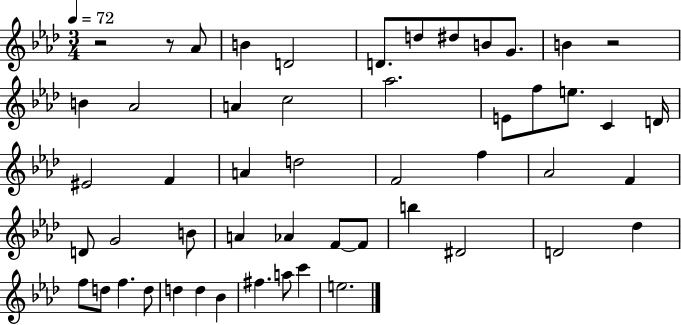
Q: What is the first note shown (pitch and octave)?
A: Ab4